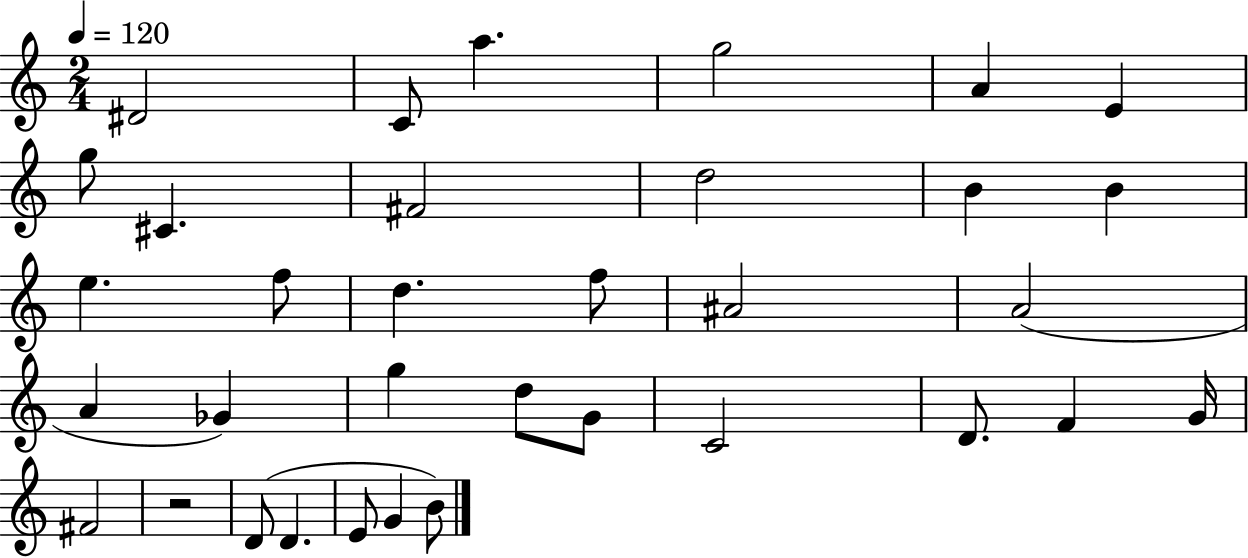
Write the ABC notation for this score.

X:1
T:
M:2/4
L:1/8
Q:1/4=120
K:C
^D4 | C a3 | g4 | A2 E2 |
g ^C3 | ^F4 | d4 | B2 B2 |
e3 f | d3 f | ^A4 | (A4 |
A2 _G2) | g2 d G | C4 | D3/2 F2 G/2 |
^F4 | z4 | (D D3 | E G2 B) |]